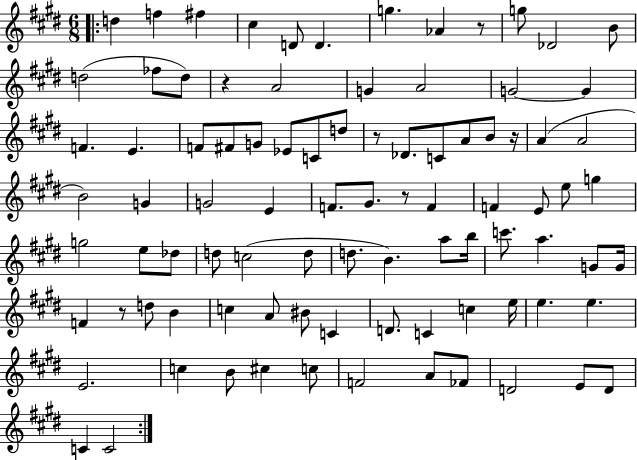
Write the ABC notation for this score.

X:1
T:
M:6/8
L:1/8
K:E
|: =d2 =f2 ^f2 | c2 =D =D3 | =g3 _A2 z | =g _D4 B |
(=d4 _f =d) | z2 A4 | =G2 A4 | =G4- =G2 |
=F3 E3 | =F ^F =G _E =C =d | z _D3/2 =C A B z/2 | (A2 A4 |
B4) =G2 | =G4 E2 | =F3/2 G3/2 z =F2 | =F2 E e =g2 |
=g4 e _d | =d (=c4 =d | =d3/2 B3) a b/2 | =c'3/2 a3 =G =G/2 |
=F2 z =d B2 | =c2 A ^B =C2 | =D3/2 =C2 =c2 e/2 | e3 e3 |
E6 | =c2 B ^c2 =c | =F4 A _F | =D4 E =D |
=C2 =C4 :|